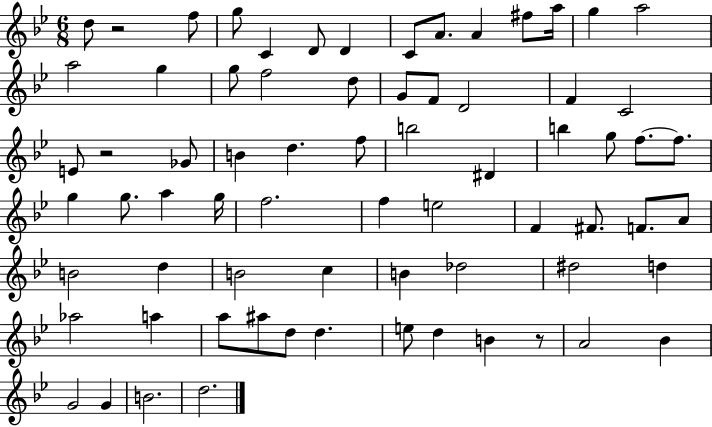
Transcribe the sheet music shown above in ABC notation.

X:1
T:
M:6/8
L:1/8
K:Bb
d z4 f | g C2 D D2 | C A3/2 A2 ^f a/2 | g2 a4 |
a4 g2 | g f4 d | G F D4 | F2 C4 |
=E z4 _G | =B2 d3 f | =b4 ^D2 | =b2 g f3/2- f3/2 |
g2 g3/2 a2 g/2 | f6 | f2 =e4 | F2 ^F3/2 =F3/2 A |
=B4 d2 | =B4 c2 | =B2 _d4 | ^d4 =d2 |
_a4 =a2 | a ^a d d3 | =e d2 =B2 z | A4 B2 |
G4 G2 | =B6 | d6 |]